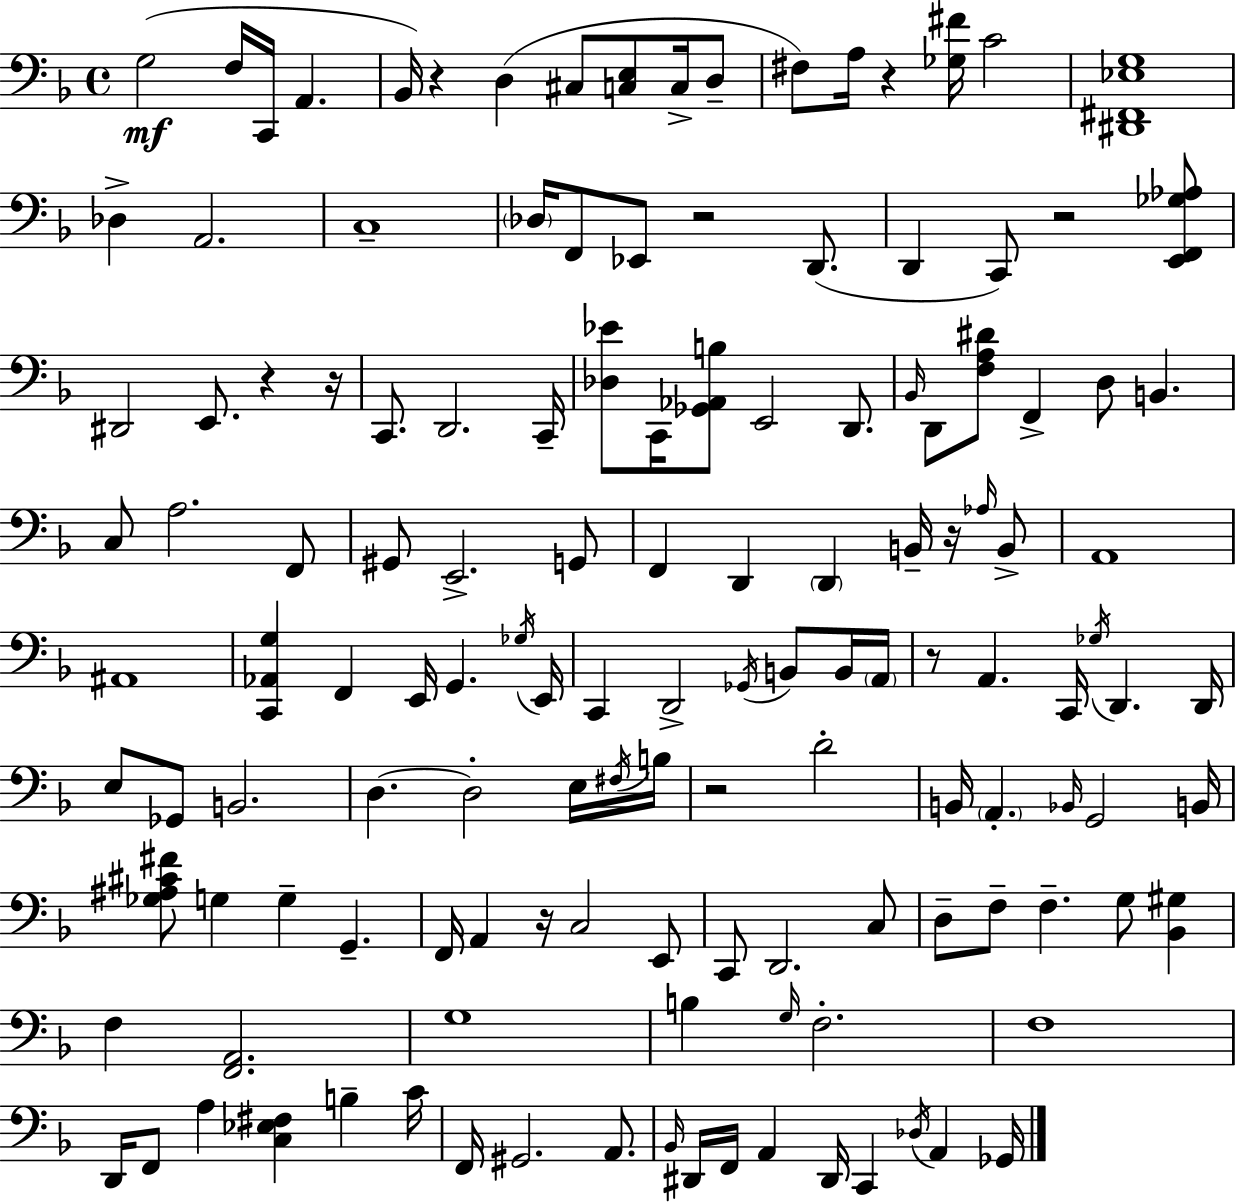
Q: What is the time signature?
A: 4/4